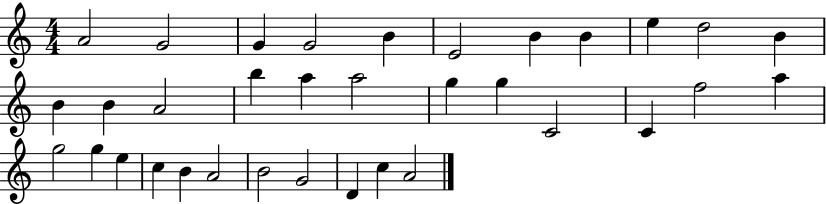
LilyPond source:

{
  \clef treble
  \numericTimeSignature
  \time 4/4
  \key c \major
  a'2 g'2 | g'4 g'2 b'4 | e'2 b'4 b'4 | e''4 d''2 b'4 | \break b'4 b'4 a'2 | b''4 a''4 a''2 | g''4 g''4 c'2 | c'4 f''2 a''4 | \break g''2 g''4 e''4 | c''4 b'4 a'2 | b'2 g'2 | d'4 c''4 a'2 | \break \bar "|."
}